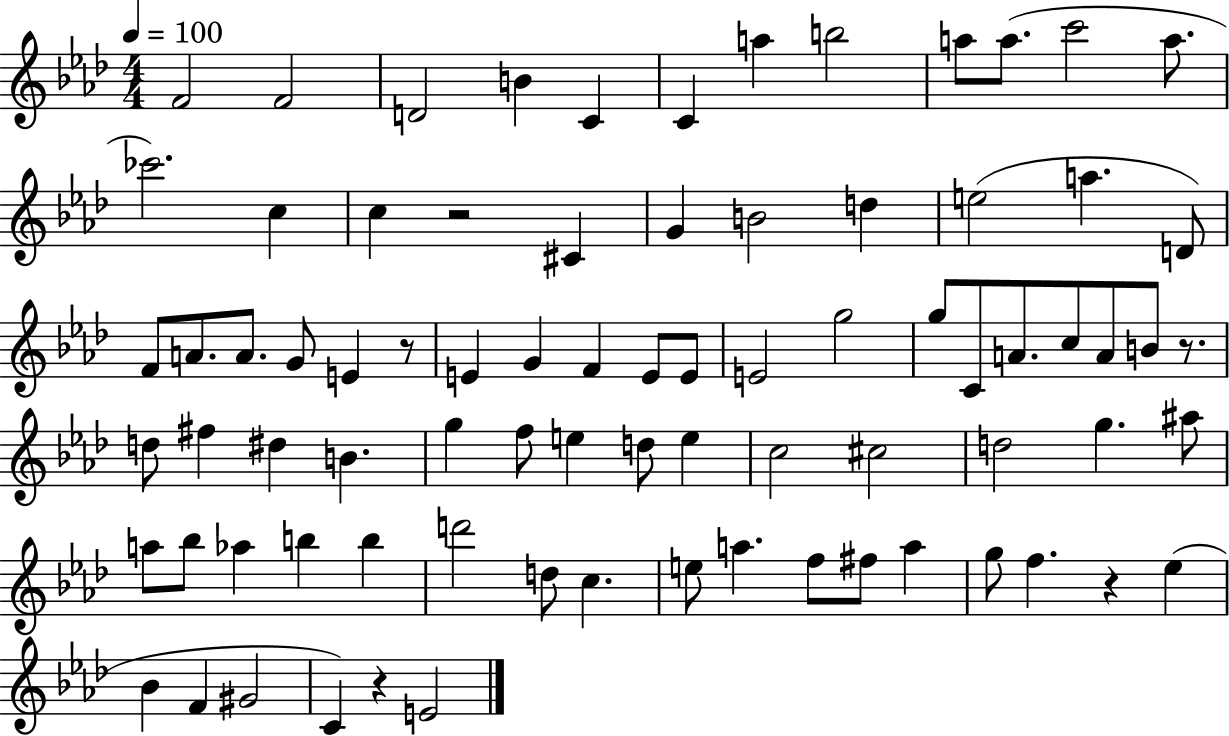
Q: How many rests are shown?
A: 5